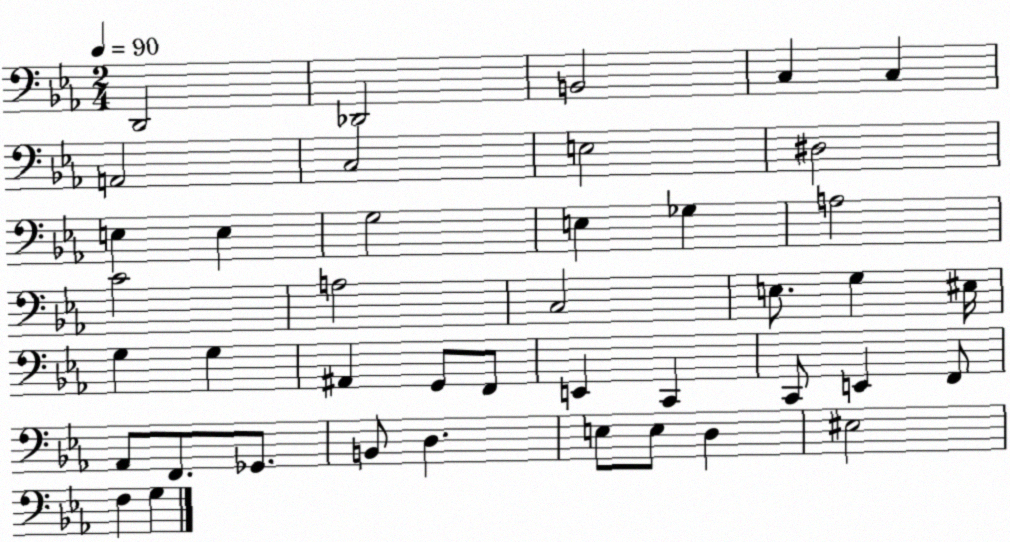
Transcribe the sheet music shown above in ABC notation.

X:1
T:
M:2/4
L:1/8
Q:1/4=90
K:Eb clef=bass
D,,4 | _D,,4 | =B,,4 | C,2 C,2 |
=A,,4 | C,4 | =E,4 | ^D,4 |
=E,2 =E,2 | G,4 | =E,2 _G,2 | =A,4 |
C4 | =A,4 | C,4 | =E,3/2 G,2 ^E,/2 |
G,2 G,2 | ^A,,2 G,, F,, | =E,,2 C,,2 | C,, =E,,2 F,, |
A,, F,,3/2 _G,,3/2 | =B,, D,3 | =E, =E, D,2 | ^E,4 |
F,2 G,2 |]